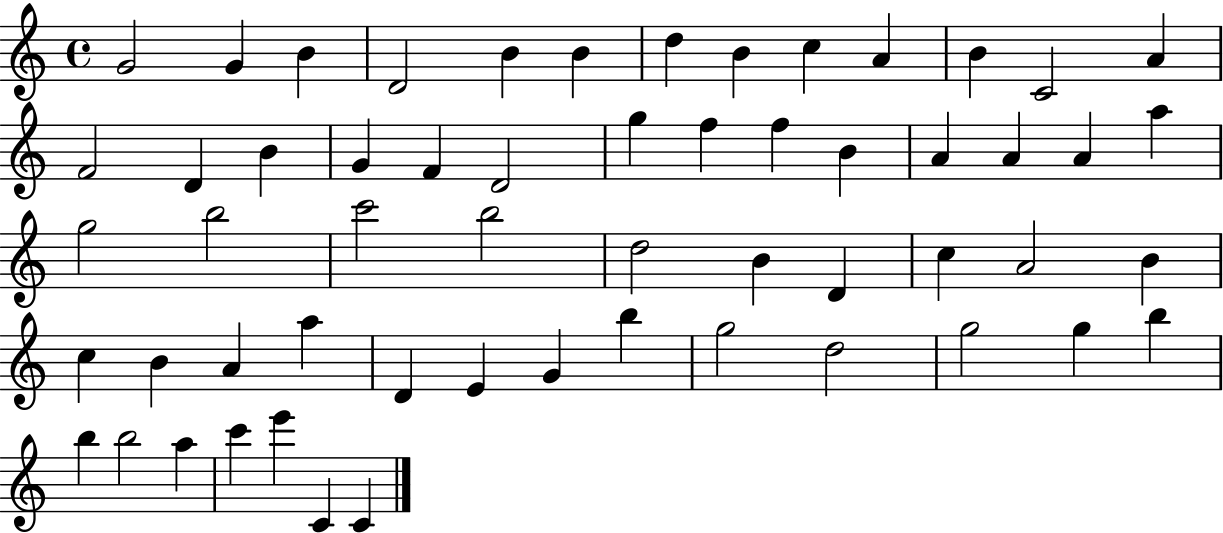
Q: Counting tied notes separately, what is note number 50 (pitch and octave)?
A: B5